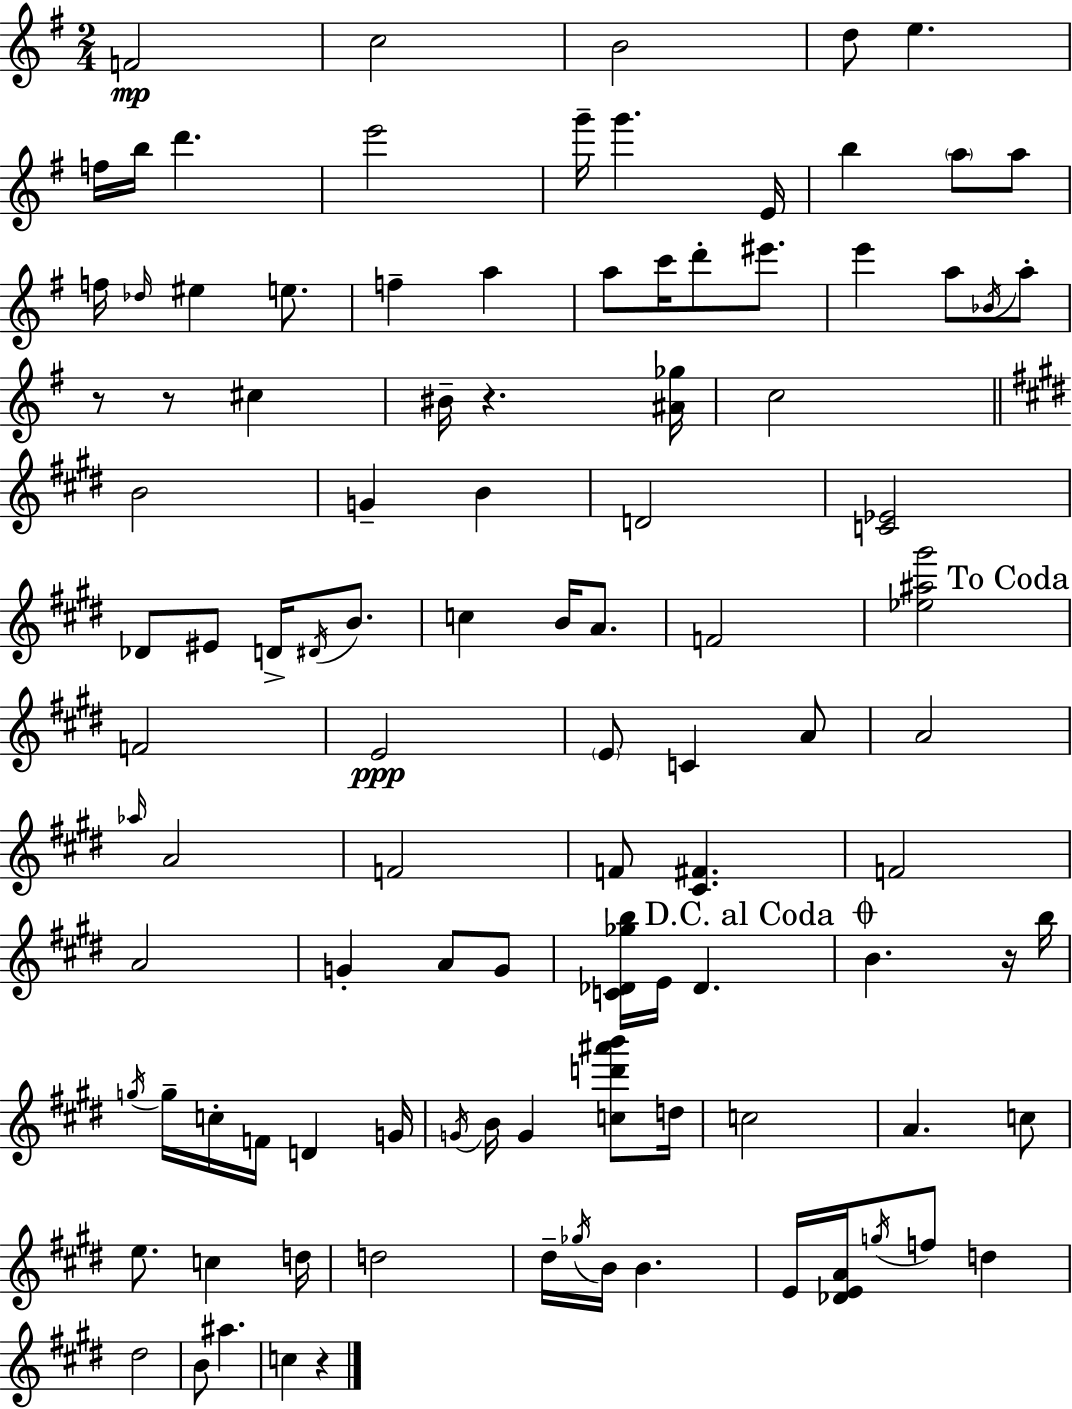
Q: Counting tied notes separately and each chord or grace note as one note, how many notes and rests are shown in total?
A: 105